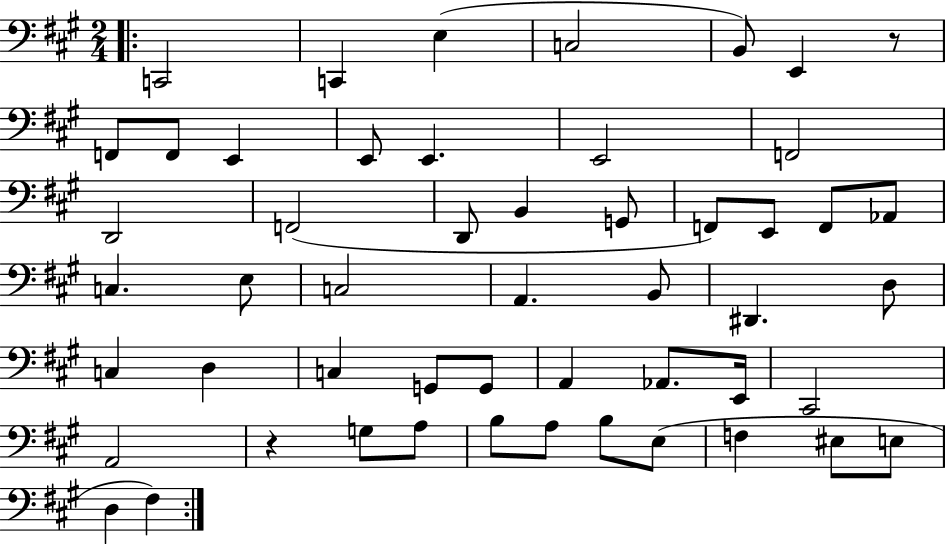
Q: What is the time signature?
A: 2/4